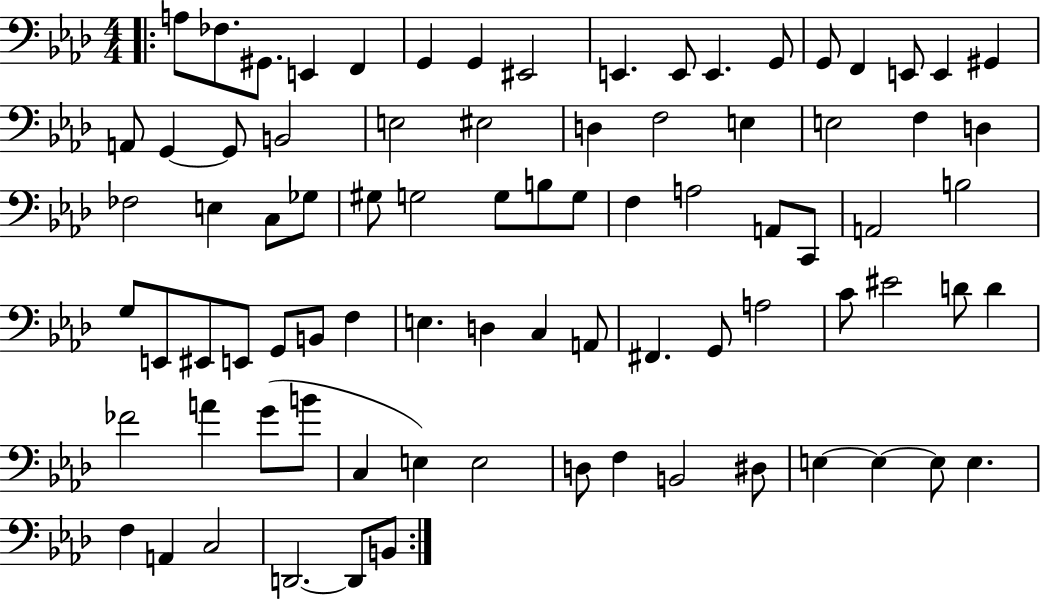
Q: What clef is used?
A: bass